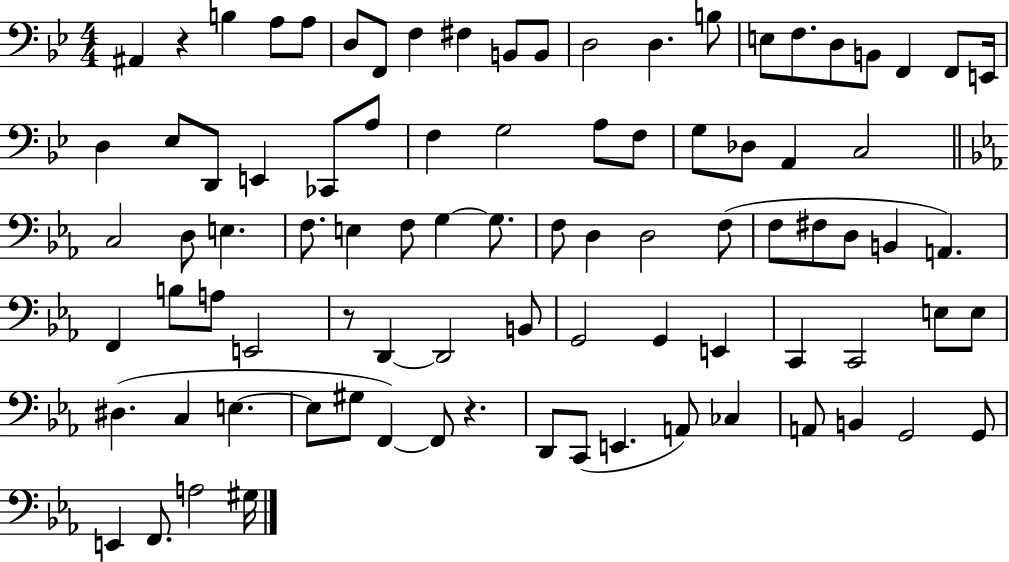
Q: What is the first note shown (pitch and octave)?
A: A#2